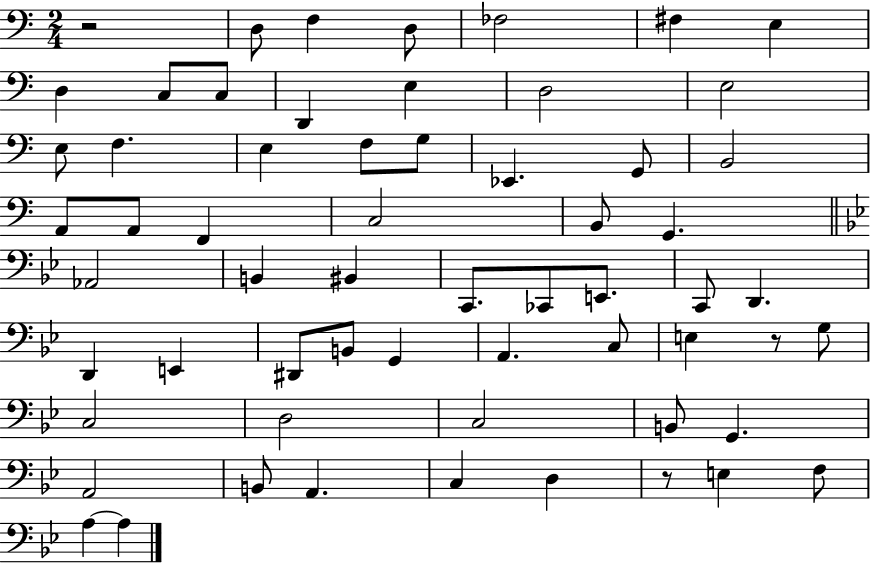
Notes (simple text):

R/h D3/e F3/q D3/e Fb3/h F#3/q E3/q D3/q C3/e C3/e D2/q E3/q D3/h E3/h E3/e F3/q. E3/q F3/e G3/e Eb2/q. G2/e B2/h A2/e A2/e F2/q C3/h B2/e G2/q. Ab2/h B2/q B#2/q C2/e. Cb2/e E2/e. C2/e D2/q. D2/q E2/q D#2/e B2/e G2/q A2/q. C3/e E3/q R/e G3/e C3/h D3/h C3/h B2/e G2/q. A2/h B2/e A2/q. C3/q D3/q R/e E3/q F3/e A3/q A3/q